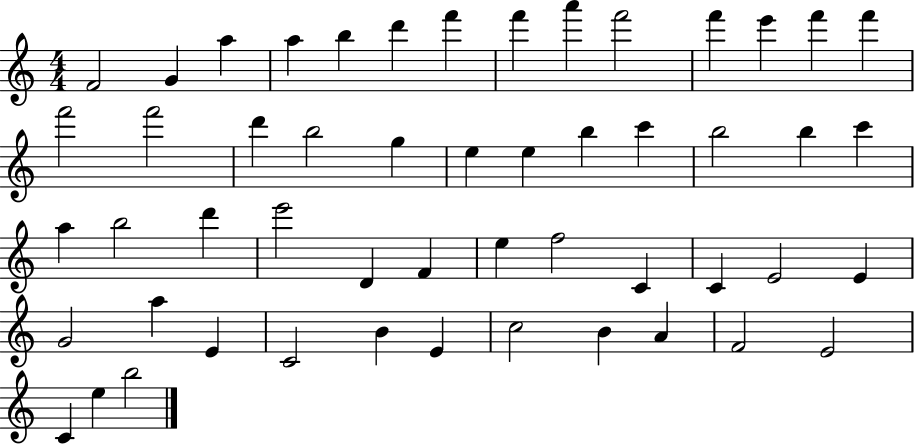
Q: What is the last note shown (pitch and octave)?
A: B5